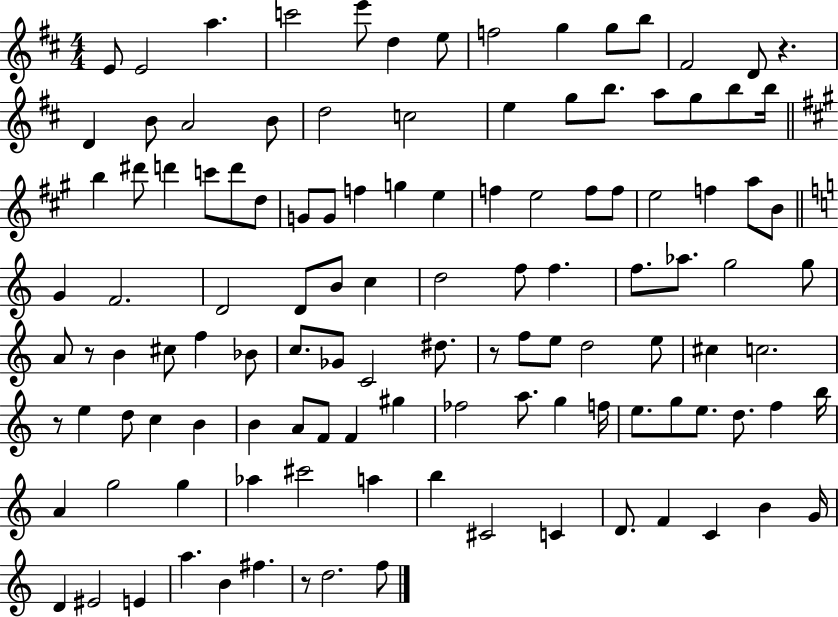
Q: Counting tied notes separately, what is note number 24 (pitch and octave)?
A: G5